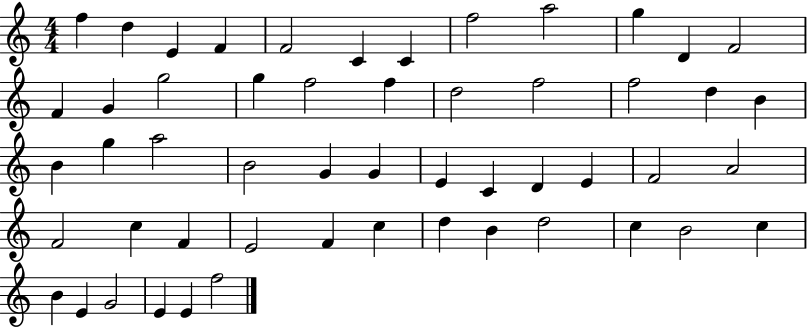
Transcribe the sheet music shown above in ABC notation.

X:1
T:
M:4/4
L:1/8
K:C
f2 d2 E2 F2 | F4 C2 C2 | f4 a4 | g2 D2 F4 |
F2 G2 g4 | g2 f4 f2 | d4 f4 | f4 d2 B2 |
B2 g2 a4 | B4 G2 G2 | E2 C2 D2 E2 | F4 A4 |
F4 c2 F2 | E4 F2 c2 | d2 B2 d4 | c2 B4 c2 |
B2 E2 G4 | E2 E2 f4 |]